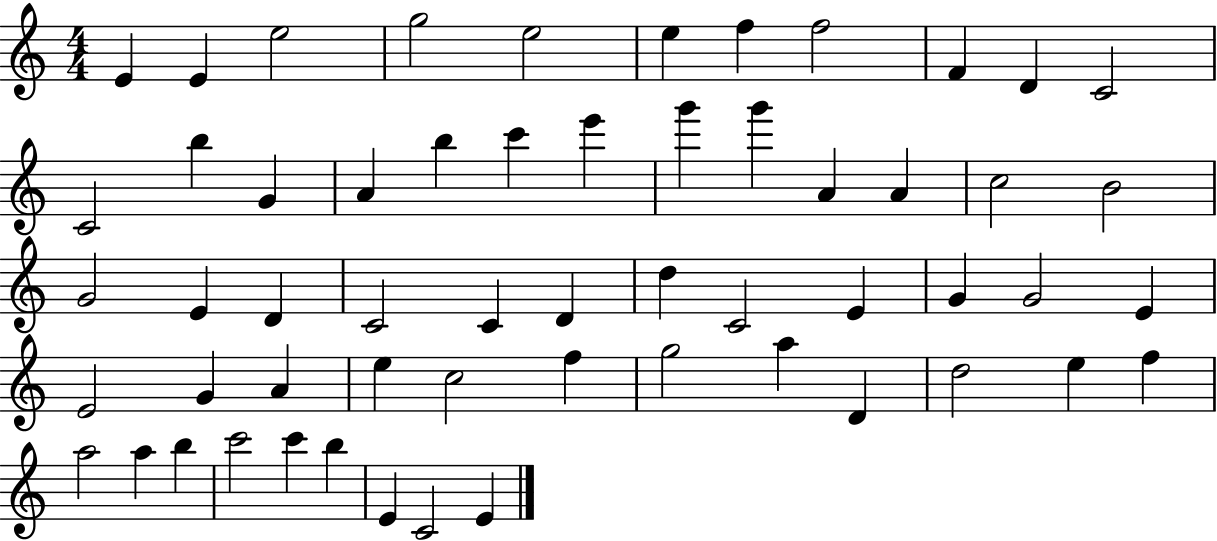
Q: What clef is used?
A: treble